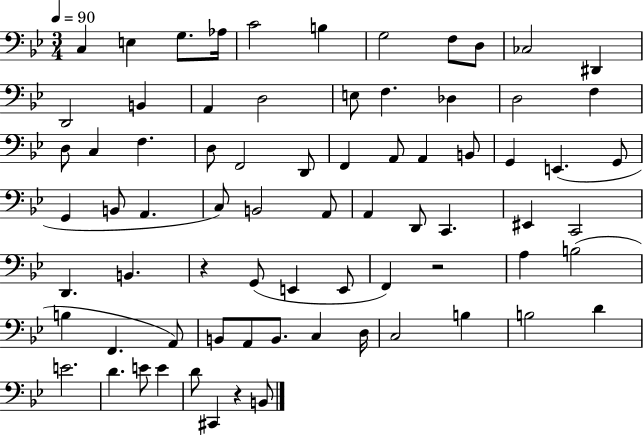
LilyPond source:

{
  \clef bass
  \numericTimeSignature
  \time 3/4
  \key bes \major
  \tempo 4 = 90
  c4 e4 g8. aes16 | c'2 b4 | g2 f8 d8 | ces2 dis,4 | \break d,2 b,4 | a,4 d2 | e8 f4. des4 | d2 f4 | \break d8 c4 f4. | d8 f,2 d,8 | f,4 a,8 a,4 b,8 | g,4 e,4.( g,8 | \break g,4 b,8 a,4. | c8) b,2 a,8 | a,4 d,8 c,4. | eis,4 c,2 | \break d,4. b,4. | r4 g,8( e,4 e,8 | f,4) r2 | a4 b2( | \break b4 f,4. a,8) | b,8 a,8 b,8. c4 d16 | c2 b4 | b2 d'4 | \break e'2. | d'4. e'8 e'4 | d'8 cis,4 r4 b,8 | \bar "|."
}